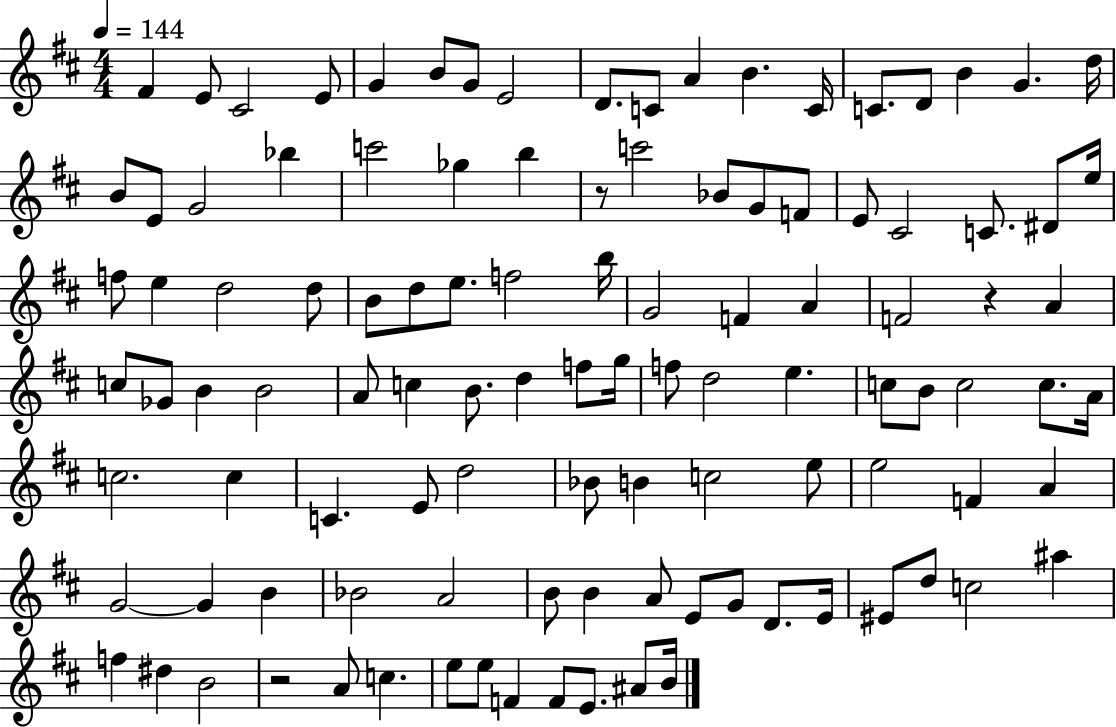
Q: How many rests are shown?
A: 3